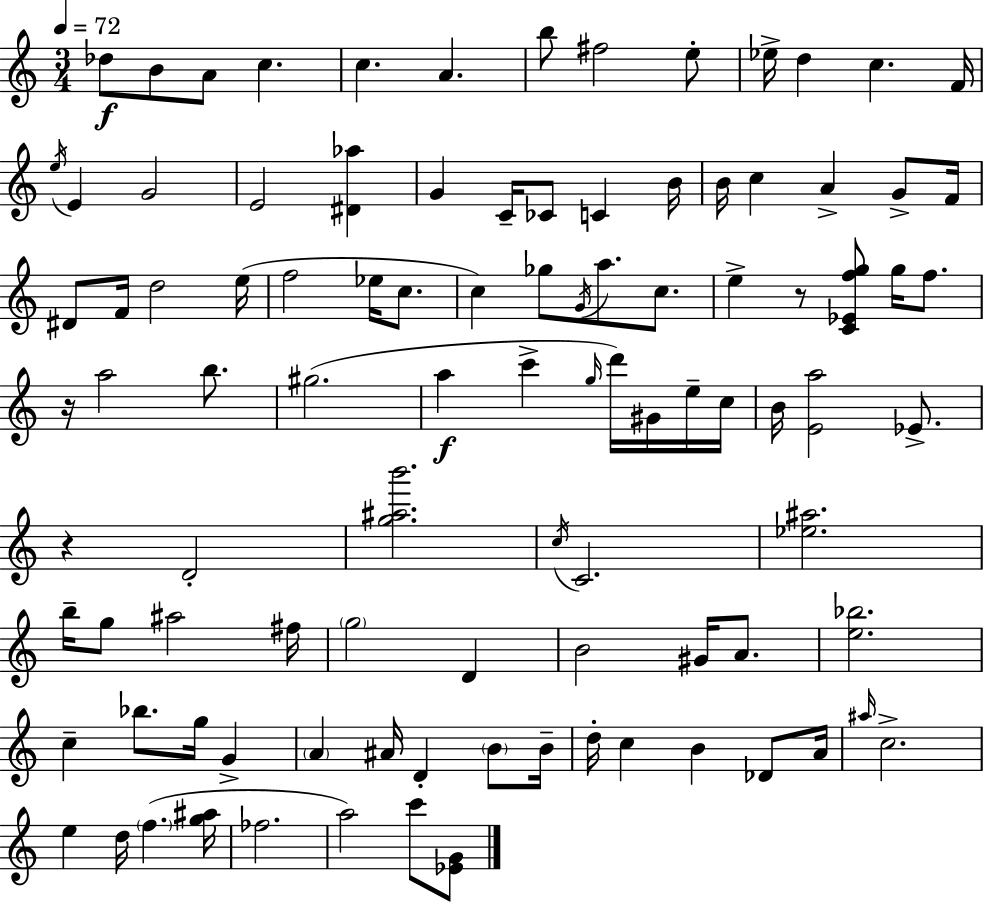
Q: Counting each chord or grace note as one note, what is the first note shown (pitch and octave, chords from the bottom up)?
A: Db5